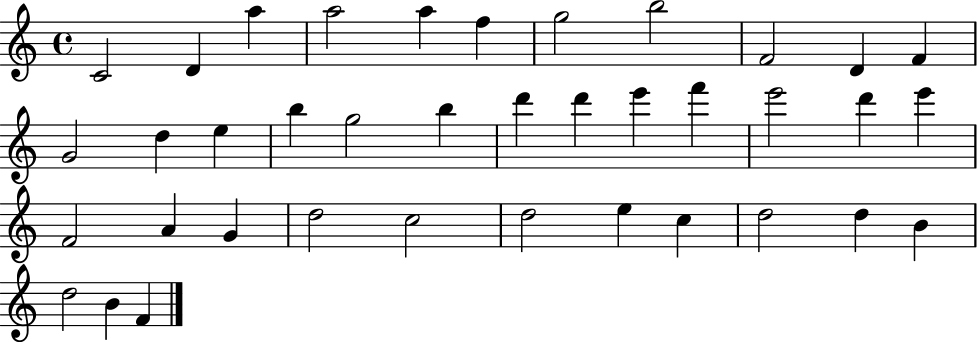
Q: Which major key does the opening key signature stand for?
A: C major